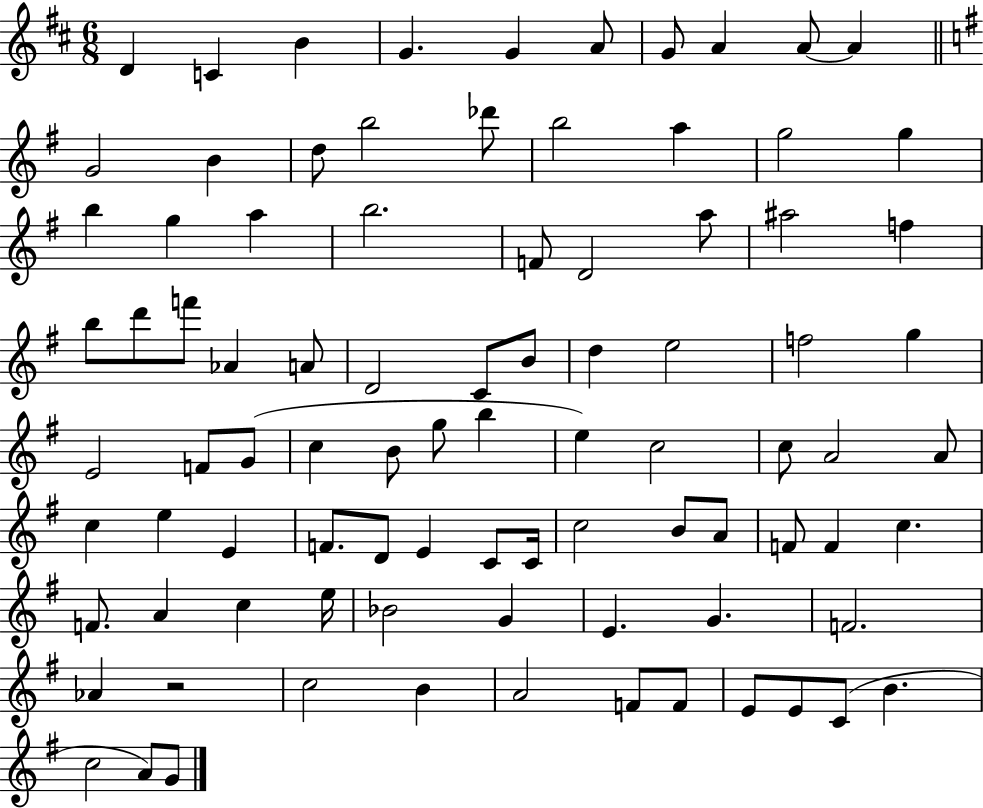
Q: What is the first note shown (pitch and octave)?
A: D4